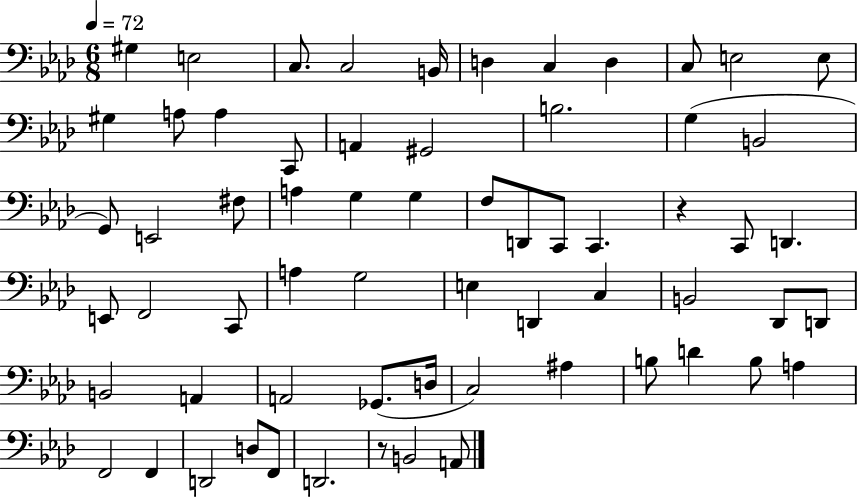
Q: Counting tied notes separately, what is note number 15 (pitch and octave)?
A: C2